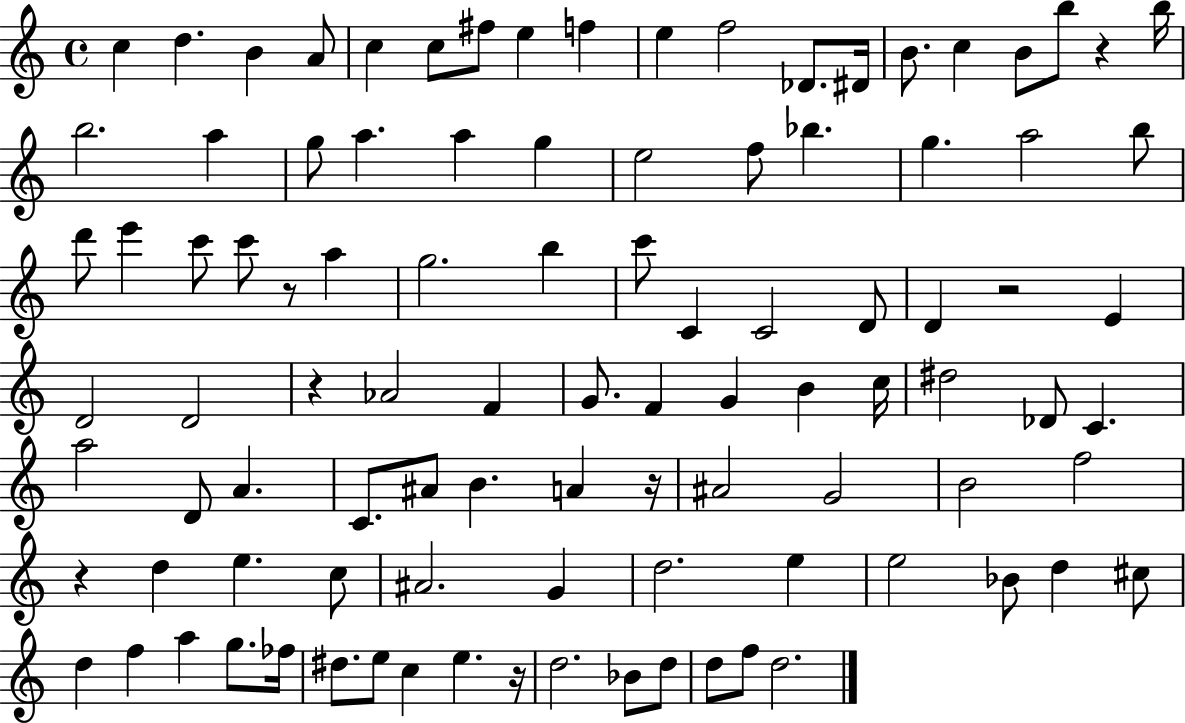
{
  \clef treble
  \time 4/4
  \defaultTimeSignature
  \key c \major
  c''4 d''4. b'4 a'8 | c''4 c''8 fis''8 e''4 f''4 | e''4 f''2 des'8. dis'16 | b'8. c''4 b'8 b''8 r4 b''16 | \break b''2. a''4 | g''8 a''4. a''4 g''4 | e''2 f''8 bes''4. | g''4. a''2 b''8 | \break d'''8 e'''4 c'''8 c'''8 r8 a''4 | g''2. b''4 | c'''8 c'4 c'2 d'8 | d'4 r2 e'4 | \break d'2 d'2 | r4 aes'2 f'4 | g'8. f'4 g'4 b'4 c''16 | dis''2 des'8 c'4. | \break a''2 d'8 a'4. | c'8. ais'8 b'4. a'4 r16 | ais'2 g'2 | b'2 f''2 | \break r4 d''4 e''4. c''8 | ais'2. g'4 | d''2. e''4 | e''2 bes'8 d''4 cis''8 | \break d''4 f''4 a''4 g''8. fes''16 | dis''8. e''8 c''4 e''4. r16 | d''2. bes'8 d''8 | d''8 f''8 d''2. | \break \bar "|."
}